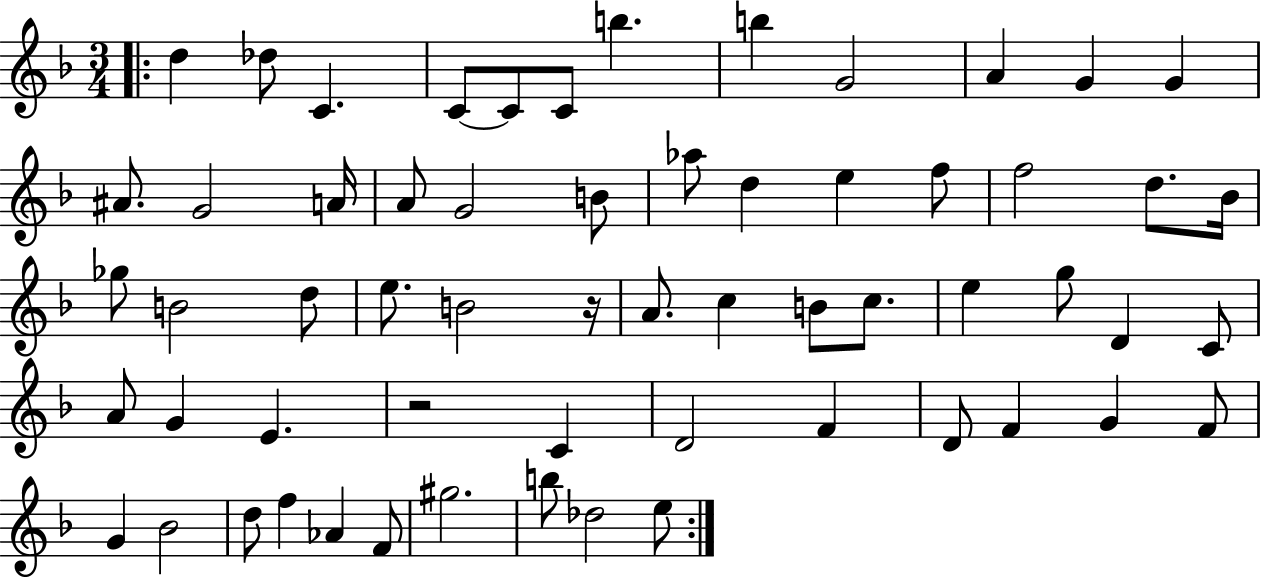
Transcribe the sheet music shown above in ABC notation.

X:1
T:
M:3/4
L:1/8
K:F
|: d2 _d C3 | C- C C =b3 | =b2 G4 | A2 G2 G2 |
^A3/2 G4 =A/2 | A G4 =B | _a d2 e2 f | f4 d3/2 B/2 |
_g =B4 d | e3/2 =B4 z/2 | A3/2 c2 =B c3/2 | e2 g D2 C |
A G2 E3 | z4 C2 | D4 F2 | D F2 G2 F |
G2 B4 | d f2 _A2 F | ^g6 | =b _d4 e :|